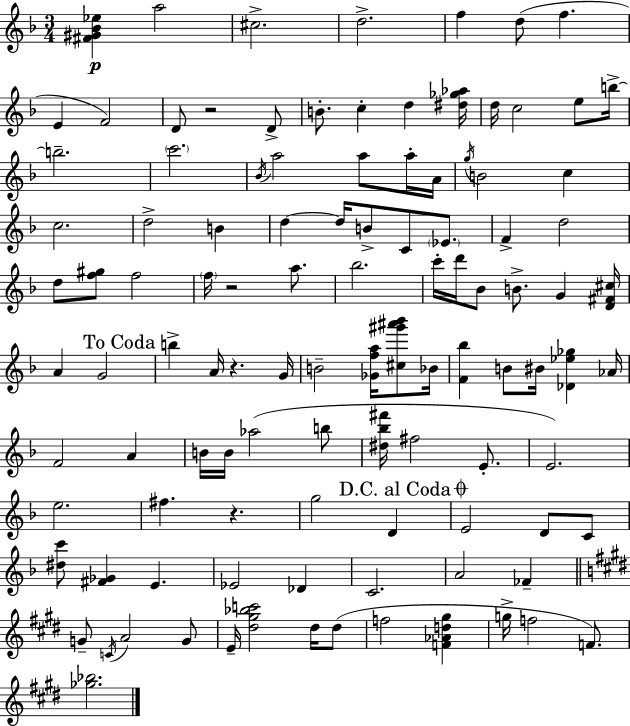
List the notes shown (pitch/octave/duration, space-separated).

[F#4,G#4,Bb4,Eb5]/q A5/h C#5/h. D5/h. F5/q D5/e F5/q. E4/q F4/h D4/e R/h D4/e B4/e. C5/q D5/q [D#5,Gb5,Ab5]/s D5/s C5/h E5/e B5/s B5/h. C6/h. {Bb4/s} A5/h A5/e A5/s A4/s {G5/s} B4/h C5/q C5/h. D5/h B4/q D5/q D5/s B4/e C4/e Eb4/e. F4/q D5/h D5/e [F5,G#5]/e F5/h F5/s R/h A5/e. Bb5/h. C6/s D6/s Bb4/e B4/e. G4/q [D4,F#4,C#5]/s A4/q G4/h B5/q A4/s R/q. G4/s B4/h [Gb4,F5,A5]/s [C#5,G#6,A#6,Bb6]/e Bb4/s [F4,Bb5]/q B4/e B#4/s [Db4,Eb5,Gb5]/q Ab4/s F4/h A4/q B4/s B4/s Ab5/h B5/e [D#5,Bb5,F#6]/s F#5/h E4/e. E4/h. E5/h. F#5/q. R/q. G5/h D4/q E4/h D4/e C4/e [D#5,C6]/e [F#4,Gb4]/q E4/q. Eb4/h Db4/q C4/h. A4/h Fb4/q G4/e {C4/s} A4/h G4/e E4/s [D#5,G#5,Bb5,C6]/h D#5/s D#5/e F5/h [F4,Ab4,D5,G#5]/q G5/s F5/h F4/e. [Gb5,Bb5]/h.